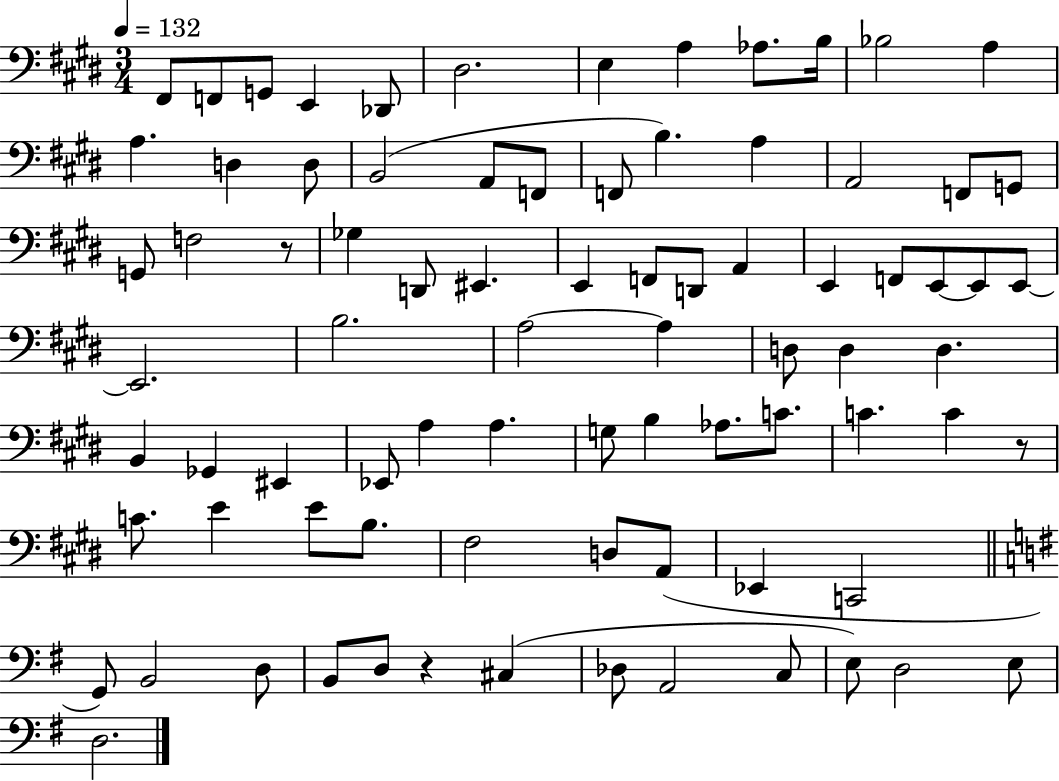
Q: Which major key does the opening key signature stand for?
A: E major